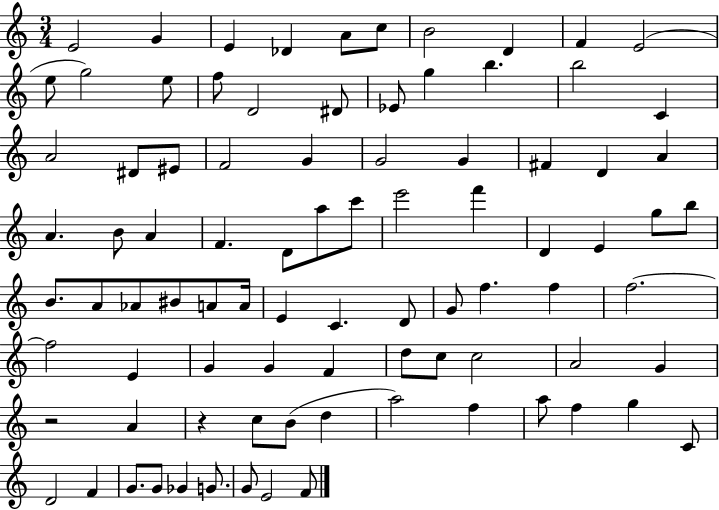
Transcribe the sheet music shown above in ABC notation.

X:1
T:
M:3/4
L:1/8
K:C
E4 G2 | E2 _D2 A c | B4 D2 | F2 (E4 |
e g4) e | f D4 ^D | _E g2 b3 | b4 C2 |
A4 ^D ^E | F4 G2 | G4 G2 | ^F2 D2 A2 |
A3 B A2 | F3 D a c' | e'4 f'2 | D2 E2 g b |
B3/2 A _A ^B =A =A/2 | E2 C3 D | G f3 f2 | f6- |
f4 E2 | G2 G2 F2 | d c c4 | A4 G2 |
z4 A2 | z2 c (B d2 | a4) f2 | a f2 g2 C |
D4 F2 | G3/2 G _G2 =G3/2 | G E4 F |]